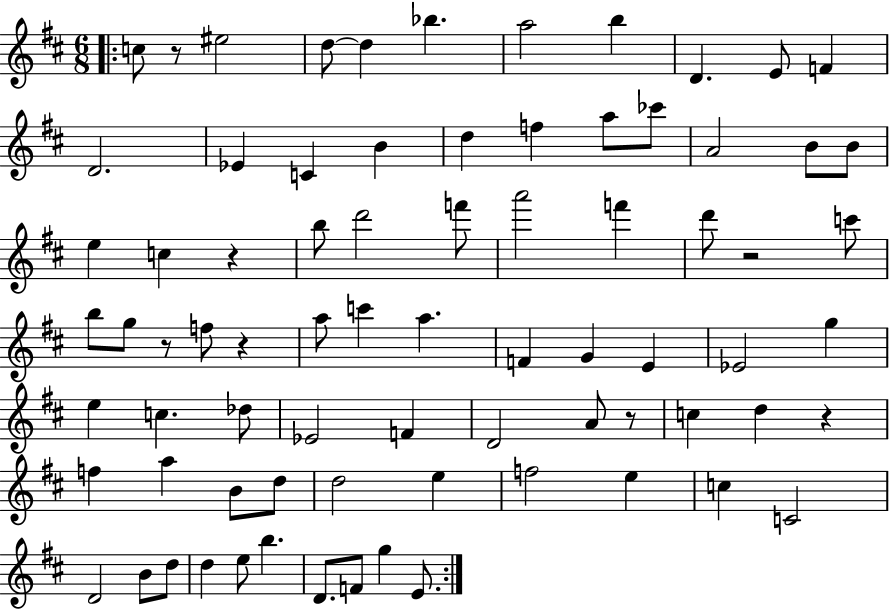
X:1
T:
M:6/8
L:1/8
K:D
|: =c z ^e4 | d- d2 _b3 | a4 b2 | D3 E =F2 |
D6 | _E2 =C2 B2 | d2 =f2 a _c' | A4 B B |
e2 =c2 z2 | b d'4 =f' | a'4 =f'2 | d' z4 =c' |
b g z =f z2 | a =c'2 a3 | =F2 G2 E2 | _E4 g2 |
e2 =c3 _d | _E4 =F2 | D4 A z | =c2 d2 z2 |
=f2 a2 B d | d4 e2 | =f4 e2 | =c2 =C4 |
D4 B d | d2 e b3 | D3/2 =F g2 E3/2 :|